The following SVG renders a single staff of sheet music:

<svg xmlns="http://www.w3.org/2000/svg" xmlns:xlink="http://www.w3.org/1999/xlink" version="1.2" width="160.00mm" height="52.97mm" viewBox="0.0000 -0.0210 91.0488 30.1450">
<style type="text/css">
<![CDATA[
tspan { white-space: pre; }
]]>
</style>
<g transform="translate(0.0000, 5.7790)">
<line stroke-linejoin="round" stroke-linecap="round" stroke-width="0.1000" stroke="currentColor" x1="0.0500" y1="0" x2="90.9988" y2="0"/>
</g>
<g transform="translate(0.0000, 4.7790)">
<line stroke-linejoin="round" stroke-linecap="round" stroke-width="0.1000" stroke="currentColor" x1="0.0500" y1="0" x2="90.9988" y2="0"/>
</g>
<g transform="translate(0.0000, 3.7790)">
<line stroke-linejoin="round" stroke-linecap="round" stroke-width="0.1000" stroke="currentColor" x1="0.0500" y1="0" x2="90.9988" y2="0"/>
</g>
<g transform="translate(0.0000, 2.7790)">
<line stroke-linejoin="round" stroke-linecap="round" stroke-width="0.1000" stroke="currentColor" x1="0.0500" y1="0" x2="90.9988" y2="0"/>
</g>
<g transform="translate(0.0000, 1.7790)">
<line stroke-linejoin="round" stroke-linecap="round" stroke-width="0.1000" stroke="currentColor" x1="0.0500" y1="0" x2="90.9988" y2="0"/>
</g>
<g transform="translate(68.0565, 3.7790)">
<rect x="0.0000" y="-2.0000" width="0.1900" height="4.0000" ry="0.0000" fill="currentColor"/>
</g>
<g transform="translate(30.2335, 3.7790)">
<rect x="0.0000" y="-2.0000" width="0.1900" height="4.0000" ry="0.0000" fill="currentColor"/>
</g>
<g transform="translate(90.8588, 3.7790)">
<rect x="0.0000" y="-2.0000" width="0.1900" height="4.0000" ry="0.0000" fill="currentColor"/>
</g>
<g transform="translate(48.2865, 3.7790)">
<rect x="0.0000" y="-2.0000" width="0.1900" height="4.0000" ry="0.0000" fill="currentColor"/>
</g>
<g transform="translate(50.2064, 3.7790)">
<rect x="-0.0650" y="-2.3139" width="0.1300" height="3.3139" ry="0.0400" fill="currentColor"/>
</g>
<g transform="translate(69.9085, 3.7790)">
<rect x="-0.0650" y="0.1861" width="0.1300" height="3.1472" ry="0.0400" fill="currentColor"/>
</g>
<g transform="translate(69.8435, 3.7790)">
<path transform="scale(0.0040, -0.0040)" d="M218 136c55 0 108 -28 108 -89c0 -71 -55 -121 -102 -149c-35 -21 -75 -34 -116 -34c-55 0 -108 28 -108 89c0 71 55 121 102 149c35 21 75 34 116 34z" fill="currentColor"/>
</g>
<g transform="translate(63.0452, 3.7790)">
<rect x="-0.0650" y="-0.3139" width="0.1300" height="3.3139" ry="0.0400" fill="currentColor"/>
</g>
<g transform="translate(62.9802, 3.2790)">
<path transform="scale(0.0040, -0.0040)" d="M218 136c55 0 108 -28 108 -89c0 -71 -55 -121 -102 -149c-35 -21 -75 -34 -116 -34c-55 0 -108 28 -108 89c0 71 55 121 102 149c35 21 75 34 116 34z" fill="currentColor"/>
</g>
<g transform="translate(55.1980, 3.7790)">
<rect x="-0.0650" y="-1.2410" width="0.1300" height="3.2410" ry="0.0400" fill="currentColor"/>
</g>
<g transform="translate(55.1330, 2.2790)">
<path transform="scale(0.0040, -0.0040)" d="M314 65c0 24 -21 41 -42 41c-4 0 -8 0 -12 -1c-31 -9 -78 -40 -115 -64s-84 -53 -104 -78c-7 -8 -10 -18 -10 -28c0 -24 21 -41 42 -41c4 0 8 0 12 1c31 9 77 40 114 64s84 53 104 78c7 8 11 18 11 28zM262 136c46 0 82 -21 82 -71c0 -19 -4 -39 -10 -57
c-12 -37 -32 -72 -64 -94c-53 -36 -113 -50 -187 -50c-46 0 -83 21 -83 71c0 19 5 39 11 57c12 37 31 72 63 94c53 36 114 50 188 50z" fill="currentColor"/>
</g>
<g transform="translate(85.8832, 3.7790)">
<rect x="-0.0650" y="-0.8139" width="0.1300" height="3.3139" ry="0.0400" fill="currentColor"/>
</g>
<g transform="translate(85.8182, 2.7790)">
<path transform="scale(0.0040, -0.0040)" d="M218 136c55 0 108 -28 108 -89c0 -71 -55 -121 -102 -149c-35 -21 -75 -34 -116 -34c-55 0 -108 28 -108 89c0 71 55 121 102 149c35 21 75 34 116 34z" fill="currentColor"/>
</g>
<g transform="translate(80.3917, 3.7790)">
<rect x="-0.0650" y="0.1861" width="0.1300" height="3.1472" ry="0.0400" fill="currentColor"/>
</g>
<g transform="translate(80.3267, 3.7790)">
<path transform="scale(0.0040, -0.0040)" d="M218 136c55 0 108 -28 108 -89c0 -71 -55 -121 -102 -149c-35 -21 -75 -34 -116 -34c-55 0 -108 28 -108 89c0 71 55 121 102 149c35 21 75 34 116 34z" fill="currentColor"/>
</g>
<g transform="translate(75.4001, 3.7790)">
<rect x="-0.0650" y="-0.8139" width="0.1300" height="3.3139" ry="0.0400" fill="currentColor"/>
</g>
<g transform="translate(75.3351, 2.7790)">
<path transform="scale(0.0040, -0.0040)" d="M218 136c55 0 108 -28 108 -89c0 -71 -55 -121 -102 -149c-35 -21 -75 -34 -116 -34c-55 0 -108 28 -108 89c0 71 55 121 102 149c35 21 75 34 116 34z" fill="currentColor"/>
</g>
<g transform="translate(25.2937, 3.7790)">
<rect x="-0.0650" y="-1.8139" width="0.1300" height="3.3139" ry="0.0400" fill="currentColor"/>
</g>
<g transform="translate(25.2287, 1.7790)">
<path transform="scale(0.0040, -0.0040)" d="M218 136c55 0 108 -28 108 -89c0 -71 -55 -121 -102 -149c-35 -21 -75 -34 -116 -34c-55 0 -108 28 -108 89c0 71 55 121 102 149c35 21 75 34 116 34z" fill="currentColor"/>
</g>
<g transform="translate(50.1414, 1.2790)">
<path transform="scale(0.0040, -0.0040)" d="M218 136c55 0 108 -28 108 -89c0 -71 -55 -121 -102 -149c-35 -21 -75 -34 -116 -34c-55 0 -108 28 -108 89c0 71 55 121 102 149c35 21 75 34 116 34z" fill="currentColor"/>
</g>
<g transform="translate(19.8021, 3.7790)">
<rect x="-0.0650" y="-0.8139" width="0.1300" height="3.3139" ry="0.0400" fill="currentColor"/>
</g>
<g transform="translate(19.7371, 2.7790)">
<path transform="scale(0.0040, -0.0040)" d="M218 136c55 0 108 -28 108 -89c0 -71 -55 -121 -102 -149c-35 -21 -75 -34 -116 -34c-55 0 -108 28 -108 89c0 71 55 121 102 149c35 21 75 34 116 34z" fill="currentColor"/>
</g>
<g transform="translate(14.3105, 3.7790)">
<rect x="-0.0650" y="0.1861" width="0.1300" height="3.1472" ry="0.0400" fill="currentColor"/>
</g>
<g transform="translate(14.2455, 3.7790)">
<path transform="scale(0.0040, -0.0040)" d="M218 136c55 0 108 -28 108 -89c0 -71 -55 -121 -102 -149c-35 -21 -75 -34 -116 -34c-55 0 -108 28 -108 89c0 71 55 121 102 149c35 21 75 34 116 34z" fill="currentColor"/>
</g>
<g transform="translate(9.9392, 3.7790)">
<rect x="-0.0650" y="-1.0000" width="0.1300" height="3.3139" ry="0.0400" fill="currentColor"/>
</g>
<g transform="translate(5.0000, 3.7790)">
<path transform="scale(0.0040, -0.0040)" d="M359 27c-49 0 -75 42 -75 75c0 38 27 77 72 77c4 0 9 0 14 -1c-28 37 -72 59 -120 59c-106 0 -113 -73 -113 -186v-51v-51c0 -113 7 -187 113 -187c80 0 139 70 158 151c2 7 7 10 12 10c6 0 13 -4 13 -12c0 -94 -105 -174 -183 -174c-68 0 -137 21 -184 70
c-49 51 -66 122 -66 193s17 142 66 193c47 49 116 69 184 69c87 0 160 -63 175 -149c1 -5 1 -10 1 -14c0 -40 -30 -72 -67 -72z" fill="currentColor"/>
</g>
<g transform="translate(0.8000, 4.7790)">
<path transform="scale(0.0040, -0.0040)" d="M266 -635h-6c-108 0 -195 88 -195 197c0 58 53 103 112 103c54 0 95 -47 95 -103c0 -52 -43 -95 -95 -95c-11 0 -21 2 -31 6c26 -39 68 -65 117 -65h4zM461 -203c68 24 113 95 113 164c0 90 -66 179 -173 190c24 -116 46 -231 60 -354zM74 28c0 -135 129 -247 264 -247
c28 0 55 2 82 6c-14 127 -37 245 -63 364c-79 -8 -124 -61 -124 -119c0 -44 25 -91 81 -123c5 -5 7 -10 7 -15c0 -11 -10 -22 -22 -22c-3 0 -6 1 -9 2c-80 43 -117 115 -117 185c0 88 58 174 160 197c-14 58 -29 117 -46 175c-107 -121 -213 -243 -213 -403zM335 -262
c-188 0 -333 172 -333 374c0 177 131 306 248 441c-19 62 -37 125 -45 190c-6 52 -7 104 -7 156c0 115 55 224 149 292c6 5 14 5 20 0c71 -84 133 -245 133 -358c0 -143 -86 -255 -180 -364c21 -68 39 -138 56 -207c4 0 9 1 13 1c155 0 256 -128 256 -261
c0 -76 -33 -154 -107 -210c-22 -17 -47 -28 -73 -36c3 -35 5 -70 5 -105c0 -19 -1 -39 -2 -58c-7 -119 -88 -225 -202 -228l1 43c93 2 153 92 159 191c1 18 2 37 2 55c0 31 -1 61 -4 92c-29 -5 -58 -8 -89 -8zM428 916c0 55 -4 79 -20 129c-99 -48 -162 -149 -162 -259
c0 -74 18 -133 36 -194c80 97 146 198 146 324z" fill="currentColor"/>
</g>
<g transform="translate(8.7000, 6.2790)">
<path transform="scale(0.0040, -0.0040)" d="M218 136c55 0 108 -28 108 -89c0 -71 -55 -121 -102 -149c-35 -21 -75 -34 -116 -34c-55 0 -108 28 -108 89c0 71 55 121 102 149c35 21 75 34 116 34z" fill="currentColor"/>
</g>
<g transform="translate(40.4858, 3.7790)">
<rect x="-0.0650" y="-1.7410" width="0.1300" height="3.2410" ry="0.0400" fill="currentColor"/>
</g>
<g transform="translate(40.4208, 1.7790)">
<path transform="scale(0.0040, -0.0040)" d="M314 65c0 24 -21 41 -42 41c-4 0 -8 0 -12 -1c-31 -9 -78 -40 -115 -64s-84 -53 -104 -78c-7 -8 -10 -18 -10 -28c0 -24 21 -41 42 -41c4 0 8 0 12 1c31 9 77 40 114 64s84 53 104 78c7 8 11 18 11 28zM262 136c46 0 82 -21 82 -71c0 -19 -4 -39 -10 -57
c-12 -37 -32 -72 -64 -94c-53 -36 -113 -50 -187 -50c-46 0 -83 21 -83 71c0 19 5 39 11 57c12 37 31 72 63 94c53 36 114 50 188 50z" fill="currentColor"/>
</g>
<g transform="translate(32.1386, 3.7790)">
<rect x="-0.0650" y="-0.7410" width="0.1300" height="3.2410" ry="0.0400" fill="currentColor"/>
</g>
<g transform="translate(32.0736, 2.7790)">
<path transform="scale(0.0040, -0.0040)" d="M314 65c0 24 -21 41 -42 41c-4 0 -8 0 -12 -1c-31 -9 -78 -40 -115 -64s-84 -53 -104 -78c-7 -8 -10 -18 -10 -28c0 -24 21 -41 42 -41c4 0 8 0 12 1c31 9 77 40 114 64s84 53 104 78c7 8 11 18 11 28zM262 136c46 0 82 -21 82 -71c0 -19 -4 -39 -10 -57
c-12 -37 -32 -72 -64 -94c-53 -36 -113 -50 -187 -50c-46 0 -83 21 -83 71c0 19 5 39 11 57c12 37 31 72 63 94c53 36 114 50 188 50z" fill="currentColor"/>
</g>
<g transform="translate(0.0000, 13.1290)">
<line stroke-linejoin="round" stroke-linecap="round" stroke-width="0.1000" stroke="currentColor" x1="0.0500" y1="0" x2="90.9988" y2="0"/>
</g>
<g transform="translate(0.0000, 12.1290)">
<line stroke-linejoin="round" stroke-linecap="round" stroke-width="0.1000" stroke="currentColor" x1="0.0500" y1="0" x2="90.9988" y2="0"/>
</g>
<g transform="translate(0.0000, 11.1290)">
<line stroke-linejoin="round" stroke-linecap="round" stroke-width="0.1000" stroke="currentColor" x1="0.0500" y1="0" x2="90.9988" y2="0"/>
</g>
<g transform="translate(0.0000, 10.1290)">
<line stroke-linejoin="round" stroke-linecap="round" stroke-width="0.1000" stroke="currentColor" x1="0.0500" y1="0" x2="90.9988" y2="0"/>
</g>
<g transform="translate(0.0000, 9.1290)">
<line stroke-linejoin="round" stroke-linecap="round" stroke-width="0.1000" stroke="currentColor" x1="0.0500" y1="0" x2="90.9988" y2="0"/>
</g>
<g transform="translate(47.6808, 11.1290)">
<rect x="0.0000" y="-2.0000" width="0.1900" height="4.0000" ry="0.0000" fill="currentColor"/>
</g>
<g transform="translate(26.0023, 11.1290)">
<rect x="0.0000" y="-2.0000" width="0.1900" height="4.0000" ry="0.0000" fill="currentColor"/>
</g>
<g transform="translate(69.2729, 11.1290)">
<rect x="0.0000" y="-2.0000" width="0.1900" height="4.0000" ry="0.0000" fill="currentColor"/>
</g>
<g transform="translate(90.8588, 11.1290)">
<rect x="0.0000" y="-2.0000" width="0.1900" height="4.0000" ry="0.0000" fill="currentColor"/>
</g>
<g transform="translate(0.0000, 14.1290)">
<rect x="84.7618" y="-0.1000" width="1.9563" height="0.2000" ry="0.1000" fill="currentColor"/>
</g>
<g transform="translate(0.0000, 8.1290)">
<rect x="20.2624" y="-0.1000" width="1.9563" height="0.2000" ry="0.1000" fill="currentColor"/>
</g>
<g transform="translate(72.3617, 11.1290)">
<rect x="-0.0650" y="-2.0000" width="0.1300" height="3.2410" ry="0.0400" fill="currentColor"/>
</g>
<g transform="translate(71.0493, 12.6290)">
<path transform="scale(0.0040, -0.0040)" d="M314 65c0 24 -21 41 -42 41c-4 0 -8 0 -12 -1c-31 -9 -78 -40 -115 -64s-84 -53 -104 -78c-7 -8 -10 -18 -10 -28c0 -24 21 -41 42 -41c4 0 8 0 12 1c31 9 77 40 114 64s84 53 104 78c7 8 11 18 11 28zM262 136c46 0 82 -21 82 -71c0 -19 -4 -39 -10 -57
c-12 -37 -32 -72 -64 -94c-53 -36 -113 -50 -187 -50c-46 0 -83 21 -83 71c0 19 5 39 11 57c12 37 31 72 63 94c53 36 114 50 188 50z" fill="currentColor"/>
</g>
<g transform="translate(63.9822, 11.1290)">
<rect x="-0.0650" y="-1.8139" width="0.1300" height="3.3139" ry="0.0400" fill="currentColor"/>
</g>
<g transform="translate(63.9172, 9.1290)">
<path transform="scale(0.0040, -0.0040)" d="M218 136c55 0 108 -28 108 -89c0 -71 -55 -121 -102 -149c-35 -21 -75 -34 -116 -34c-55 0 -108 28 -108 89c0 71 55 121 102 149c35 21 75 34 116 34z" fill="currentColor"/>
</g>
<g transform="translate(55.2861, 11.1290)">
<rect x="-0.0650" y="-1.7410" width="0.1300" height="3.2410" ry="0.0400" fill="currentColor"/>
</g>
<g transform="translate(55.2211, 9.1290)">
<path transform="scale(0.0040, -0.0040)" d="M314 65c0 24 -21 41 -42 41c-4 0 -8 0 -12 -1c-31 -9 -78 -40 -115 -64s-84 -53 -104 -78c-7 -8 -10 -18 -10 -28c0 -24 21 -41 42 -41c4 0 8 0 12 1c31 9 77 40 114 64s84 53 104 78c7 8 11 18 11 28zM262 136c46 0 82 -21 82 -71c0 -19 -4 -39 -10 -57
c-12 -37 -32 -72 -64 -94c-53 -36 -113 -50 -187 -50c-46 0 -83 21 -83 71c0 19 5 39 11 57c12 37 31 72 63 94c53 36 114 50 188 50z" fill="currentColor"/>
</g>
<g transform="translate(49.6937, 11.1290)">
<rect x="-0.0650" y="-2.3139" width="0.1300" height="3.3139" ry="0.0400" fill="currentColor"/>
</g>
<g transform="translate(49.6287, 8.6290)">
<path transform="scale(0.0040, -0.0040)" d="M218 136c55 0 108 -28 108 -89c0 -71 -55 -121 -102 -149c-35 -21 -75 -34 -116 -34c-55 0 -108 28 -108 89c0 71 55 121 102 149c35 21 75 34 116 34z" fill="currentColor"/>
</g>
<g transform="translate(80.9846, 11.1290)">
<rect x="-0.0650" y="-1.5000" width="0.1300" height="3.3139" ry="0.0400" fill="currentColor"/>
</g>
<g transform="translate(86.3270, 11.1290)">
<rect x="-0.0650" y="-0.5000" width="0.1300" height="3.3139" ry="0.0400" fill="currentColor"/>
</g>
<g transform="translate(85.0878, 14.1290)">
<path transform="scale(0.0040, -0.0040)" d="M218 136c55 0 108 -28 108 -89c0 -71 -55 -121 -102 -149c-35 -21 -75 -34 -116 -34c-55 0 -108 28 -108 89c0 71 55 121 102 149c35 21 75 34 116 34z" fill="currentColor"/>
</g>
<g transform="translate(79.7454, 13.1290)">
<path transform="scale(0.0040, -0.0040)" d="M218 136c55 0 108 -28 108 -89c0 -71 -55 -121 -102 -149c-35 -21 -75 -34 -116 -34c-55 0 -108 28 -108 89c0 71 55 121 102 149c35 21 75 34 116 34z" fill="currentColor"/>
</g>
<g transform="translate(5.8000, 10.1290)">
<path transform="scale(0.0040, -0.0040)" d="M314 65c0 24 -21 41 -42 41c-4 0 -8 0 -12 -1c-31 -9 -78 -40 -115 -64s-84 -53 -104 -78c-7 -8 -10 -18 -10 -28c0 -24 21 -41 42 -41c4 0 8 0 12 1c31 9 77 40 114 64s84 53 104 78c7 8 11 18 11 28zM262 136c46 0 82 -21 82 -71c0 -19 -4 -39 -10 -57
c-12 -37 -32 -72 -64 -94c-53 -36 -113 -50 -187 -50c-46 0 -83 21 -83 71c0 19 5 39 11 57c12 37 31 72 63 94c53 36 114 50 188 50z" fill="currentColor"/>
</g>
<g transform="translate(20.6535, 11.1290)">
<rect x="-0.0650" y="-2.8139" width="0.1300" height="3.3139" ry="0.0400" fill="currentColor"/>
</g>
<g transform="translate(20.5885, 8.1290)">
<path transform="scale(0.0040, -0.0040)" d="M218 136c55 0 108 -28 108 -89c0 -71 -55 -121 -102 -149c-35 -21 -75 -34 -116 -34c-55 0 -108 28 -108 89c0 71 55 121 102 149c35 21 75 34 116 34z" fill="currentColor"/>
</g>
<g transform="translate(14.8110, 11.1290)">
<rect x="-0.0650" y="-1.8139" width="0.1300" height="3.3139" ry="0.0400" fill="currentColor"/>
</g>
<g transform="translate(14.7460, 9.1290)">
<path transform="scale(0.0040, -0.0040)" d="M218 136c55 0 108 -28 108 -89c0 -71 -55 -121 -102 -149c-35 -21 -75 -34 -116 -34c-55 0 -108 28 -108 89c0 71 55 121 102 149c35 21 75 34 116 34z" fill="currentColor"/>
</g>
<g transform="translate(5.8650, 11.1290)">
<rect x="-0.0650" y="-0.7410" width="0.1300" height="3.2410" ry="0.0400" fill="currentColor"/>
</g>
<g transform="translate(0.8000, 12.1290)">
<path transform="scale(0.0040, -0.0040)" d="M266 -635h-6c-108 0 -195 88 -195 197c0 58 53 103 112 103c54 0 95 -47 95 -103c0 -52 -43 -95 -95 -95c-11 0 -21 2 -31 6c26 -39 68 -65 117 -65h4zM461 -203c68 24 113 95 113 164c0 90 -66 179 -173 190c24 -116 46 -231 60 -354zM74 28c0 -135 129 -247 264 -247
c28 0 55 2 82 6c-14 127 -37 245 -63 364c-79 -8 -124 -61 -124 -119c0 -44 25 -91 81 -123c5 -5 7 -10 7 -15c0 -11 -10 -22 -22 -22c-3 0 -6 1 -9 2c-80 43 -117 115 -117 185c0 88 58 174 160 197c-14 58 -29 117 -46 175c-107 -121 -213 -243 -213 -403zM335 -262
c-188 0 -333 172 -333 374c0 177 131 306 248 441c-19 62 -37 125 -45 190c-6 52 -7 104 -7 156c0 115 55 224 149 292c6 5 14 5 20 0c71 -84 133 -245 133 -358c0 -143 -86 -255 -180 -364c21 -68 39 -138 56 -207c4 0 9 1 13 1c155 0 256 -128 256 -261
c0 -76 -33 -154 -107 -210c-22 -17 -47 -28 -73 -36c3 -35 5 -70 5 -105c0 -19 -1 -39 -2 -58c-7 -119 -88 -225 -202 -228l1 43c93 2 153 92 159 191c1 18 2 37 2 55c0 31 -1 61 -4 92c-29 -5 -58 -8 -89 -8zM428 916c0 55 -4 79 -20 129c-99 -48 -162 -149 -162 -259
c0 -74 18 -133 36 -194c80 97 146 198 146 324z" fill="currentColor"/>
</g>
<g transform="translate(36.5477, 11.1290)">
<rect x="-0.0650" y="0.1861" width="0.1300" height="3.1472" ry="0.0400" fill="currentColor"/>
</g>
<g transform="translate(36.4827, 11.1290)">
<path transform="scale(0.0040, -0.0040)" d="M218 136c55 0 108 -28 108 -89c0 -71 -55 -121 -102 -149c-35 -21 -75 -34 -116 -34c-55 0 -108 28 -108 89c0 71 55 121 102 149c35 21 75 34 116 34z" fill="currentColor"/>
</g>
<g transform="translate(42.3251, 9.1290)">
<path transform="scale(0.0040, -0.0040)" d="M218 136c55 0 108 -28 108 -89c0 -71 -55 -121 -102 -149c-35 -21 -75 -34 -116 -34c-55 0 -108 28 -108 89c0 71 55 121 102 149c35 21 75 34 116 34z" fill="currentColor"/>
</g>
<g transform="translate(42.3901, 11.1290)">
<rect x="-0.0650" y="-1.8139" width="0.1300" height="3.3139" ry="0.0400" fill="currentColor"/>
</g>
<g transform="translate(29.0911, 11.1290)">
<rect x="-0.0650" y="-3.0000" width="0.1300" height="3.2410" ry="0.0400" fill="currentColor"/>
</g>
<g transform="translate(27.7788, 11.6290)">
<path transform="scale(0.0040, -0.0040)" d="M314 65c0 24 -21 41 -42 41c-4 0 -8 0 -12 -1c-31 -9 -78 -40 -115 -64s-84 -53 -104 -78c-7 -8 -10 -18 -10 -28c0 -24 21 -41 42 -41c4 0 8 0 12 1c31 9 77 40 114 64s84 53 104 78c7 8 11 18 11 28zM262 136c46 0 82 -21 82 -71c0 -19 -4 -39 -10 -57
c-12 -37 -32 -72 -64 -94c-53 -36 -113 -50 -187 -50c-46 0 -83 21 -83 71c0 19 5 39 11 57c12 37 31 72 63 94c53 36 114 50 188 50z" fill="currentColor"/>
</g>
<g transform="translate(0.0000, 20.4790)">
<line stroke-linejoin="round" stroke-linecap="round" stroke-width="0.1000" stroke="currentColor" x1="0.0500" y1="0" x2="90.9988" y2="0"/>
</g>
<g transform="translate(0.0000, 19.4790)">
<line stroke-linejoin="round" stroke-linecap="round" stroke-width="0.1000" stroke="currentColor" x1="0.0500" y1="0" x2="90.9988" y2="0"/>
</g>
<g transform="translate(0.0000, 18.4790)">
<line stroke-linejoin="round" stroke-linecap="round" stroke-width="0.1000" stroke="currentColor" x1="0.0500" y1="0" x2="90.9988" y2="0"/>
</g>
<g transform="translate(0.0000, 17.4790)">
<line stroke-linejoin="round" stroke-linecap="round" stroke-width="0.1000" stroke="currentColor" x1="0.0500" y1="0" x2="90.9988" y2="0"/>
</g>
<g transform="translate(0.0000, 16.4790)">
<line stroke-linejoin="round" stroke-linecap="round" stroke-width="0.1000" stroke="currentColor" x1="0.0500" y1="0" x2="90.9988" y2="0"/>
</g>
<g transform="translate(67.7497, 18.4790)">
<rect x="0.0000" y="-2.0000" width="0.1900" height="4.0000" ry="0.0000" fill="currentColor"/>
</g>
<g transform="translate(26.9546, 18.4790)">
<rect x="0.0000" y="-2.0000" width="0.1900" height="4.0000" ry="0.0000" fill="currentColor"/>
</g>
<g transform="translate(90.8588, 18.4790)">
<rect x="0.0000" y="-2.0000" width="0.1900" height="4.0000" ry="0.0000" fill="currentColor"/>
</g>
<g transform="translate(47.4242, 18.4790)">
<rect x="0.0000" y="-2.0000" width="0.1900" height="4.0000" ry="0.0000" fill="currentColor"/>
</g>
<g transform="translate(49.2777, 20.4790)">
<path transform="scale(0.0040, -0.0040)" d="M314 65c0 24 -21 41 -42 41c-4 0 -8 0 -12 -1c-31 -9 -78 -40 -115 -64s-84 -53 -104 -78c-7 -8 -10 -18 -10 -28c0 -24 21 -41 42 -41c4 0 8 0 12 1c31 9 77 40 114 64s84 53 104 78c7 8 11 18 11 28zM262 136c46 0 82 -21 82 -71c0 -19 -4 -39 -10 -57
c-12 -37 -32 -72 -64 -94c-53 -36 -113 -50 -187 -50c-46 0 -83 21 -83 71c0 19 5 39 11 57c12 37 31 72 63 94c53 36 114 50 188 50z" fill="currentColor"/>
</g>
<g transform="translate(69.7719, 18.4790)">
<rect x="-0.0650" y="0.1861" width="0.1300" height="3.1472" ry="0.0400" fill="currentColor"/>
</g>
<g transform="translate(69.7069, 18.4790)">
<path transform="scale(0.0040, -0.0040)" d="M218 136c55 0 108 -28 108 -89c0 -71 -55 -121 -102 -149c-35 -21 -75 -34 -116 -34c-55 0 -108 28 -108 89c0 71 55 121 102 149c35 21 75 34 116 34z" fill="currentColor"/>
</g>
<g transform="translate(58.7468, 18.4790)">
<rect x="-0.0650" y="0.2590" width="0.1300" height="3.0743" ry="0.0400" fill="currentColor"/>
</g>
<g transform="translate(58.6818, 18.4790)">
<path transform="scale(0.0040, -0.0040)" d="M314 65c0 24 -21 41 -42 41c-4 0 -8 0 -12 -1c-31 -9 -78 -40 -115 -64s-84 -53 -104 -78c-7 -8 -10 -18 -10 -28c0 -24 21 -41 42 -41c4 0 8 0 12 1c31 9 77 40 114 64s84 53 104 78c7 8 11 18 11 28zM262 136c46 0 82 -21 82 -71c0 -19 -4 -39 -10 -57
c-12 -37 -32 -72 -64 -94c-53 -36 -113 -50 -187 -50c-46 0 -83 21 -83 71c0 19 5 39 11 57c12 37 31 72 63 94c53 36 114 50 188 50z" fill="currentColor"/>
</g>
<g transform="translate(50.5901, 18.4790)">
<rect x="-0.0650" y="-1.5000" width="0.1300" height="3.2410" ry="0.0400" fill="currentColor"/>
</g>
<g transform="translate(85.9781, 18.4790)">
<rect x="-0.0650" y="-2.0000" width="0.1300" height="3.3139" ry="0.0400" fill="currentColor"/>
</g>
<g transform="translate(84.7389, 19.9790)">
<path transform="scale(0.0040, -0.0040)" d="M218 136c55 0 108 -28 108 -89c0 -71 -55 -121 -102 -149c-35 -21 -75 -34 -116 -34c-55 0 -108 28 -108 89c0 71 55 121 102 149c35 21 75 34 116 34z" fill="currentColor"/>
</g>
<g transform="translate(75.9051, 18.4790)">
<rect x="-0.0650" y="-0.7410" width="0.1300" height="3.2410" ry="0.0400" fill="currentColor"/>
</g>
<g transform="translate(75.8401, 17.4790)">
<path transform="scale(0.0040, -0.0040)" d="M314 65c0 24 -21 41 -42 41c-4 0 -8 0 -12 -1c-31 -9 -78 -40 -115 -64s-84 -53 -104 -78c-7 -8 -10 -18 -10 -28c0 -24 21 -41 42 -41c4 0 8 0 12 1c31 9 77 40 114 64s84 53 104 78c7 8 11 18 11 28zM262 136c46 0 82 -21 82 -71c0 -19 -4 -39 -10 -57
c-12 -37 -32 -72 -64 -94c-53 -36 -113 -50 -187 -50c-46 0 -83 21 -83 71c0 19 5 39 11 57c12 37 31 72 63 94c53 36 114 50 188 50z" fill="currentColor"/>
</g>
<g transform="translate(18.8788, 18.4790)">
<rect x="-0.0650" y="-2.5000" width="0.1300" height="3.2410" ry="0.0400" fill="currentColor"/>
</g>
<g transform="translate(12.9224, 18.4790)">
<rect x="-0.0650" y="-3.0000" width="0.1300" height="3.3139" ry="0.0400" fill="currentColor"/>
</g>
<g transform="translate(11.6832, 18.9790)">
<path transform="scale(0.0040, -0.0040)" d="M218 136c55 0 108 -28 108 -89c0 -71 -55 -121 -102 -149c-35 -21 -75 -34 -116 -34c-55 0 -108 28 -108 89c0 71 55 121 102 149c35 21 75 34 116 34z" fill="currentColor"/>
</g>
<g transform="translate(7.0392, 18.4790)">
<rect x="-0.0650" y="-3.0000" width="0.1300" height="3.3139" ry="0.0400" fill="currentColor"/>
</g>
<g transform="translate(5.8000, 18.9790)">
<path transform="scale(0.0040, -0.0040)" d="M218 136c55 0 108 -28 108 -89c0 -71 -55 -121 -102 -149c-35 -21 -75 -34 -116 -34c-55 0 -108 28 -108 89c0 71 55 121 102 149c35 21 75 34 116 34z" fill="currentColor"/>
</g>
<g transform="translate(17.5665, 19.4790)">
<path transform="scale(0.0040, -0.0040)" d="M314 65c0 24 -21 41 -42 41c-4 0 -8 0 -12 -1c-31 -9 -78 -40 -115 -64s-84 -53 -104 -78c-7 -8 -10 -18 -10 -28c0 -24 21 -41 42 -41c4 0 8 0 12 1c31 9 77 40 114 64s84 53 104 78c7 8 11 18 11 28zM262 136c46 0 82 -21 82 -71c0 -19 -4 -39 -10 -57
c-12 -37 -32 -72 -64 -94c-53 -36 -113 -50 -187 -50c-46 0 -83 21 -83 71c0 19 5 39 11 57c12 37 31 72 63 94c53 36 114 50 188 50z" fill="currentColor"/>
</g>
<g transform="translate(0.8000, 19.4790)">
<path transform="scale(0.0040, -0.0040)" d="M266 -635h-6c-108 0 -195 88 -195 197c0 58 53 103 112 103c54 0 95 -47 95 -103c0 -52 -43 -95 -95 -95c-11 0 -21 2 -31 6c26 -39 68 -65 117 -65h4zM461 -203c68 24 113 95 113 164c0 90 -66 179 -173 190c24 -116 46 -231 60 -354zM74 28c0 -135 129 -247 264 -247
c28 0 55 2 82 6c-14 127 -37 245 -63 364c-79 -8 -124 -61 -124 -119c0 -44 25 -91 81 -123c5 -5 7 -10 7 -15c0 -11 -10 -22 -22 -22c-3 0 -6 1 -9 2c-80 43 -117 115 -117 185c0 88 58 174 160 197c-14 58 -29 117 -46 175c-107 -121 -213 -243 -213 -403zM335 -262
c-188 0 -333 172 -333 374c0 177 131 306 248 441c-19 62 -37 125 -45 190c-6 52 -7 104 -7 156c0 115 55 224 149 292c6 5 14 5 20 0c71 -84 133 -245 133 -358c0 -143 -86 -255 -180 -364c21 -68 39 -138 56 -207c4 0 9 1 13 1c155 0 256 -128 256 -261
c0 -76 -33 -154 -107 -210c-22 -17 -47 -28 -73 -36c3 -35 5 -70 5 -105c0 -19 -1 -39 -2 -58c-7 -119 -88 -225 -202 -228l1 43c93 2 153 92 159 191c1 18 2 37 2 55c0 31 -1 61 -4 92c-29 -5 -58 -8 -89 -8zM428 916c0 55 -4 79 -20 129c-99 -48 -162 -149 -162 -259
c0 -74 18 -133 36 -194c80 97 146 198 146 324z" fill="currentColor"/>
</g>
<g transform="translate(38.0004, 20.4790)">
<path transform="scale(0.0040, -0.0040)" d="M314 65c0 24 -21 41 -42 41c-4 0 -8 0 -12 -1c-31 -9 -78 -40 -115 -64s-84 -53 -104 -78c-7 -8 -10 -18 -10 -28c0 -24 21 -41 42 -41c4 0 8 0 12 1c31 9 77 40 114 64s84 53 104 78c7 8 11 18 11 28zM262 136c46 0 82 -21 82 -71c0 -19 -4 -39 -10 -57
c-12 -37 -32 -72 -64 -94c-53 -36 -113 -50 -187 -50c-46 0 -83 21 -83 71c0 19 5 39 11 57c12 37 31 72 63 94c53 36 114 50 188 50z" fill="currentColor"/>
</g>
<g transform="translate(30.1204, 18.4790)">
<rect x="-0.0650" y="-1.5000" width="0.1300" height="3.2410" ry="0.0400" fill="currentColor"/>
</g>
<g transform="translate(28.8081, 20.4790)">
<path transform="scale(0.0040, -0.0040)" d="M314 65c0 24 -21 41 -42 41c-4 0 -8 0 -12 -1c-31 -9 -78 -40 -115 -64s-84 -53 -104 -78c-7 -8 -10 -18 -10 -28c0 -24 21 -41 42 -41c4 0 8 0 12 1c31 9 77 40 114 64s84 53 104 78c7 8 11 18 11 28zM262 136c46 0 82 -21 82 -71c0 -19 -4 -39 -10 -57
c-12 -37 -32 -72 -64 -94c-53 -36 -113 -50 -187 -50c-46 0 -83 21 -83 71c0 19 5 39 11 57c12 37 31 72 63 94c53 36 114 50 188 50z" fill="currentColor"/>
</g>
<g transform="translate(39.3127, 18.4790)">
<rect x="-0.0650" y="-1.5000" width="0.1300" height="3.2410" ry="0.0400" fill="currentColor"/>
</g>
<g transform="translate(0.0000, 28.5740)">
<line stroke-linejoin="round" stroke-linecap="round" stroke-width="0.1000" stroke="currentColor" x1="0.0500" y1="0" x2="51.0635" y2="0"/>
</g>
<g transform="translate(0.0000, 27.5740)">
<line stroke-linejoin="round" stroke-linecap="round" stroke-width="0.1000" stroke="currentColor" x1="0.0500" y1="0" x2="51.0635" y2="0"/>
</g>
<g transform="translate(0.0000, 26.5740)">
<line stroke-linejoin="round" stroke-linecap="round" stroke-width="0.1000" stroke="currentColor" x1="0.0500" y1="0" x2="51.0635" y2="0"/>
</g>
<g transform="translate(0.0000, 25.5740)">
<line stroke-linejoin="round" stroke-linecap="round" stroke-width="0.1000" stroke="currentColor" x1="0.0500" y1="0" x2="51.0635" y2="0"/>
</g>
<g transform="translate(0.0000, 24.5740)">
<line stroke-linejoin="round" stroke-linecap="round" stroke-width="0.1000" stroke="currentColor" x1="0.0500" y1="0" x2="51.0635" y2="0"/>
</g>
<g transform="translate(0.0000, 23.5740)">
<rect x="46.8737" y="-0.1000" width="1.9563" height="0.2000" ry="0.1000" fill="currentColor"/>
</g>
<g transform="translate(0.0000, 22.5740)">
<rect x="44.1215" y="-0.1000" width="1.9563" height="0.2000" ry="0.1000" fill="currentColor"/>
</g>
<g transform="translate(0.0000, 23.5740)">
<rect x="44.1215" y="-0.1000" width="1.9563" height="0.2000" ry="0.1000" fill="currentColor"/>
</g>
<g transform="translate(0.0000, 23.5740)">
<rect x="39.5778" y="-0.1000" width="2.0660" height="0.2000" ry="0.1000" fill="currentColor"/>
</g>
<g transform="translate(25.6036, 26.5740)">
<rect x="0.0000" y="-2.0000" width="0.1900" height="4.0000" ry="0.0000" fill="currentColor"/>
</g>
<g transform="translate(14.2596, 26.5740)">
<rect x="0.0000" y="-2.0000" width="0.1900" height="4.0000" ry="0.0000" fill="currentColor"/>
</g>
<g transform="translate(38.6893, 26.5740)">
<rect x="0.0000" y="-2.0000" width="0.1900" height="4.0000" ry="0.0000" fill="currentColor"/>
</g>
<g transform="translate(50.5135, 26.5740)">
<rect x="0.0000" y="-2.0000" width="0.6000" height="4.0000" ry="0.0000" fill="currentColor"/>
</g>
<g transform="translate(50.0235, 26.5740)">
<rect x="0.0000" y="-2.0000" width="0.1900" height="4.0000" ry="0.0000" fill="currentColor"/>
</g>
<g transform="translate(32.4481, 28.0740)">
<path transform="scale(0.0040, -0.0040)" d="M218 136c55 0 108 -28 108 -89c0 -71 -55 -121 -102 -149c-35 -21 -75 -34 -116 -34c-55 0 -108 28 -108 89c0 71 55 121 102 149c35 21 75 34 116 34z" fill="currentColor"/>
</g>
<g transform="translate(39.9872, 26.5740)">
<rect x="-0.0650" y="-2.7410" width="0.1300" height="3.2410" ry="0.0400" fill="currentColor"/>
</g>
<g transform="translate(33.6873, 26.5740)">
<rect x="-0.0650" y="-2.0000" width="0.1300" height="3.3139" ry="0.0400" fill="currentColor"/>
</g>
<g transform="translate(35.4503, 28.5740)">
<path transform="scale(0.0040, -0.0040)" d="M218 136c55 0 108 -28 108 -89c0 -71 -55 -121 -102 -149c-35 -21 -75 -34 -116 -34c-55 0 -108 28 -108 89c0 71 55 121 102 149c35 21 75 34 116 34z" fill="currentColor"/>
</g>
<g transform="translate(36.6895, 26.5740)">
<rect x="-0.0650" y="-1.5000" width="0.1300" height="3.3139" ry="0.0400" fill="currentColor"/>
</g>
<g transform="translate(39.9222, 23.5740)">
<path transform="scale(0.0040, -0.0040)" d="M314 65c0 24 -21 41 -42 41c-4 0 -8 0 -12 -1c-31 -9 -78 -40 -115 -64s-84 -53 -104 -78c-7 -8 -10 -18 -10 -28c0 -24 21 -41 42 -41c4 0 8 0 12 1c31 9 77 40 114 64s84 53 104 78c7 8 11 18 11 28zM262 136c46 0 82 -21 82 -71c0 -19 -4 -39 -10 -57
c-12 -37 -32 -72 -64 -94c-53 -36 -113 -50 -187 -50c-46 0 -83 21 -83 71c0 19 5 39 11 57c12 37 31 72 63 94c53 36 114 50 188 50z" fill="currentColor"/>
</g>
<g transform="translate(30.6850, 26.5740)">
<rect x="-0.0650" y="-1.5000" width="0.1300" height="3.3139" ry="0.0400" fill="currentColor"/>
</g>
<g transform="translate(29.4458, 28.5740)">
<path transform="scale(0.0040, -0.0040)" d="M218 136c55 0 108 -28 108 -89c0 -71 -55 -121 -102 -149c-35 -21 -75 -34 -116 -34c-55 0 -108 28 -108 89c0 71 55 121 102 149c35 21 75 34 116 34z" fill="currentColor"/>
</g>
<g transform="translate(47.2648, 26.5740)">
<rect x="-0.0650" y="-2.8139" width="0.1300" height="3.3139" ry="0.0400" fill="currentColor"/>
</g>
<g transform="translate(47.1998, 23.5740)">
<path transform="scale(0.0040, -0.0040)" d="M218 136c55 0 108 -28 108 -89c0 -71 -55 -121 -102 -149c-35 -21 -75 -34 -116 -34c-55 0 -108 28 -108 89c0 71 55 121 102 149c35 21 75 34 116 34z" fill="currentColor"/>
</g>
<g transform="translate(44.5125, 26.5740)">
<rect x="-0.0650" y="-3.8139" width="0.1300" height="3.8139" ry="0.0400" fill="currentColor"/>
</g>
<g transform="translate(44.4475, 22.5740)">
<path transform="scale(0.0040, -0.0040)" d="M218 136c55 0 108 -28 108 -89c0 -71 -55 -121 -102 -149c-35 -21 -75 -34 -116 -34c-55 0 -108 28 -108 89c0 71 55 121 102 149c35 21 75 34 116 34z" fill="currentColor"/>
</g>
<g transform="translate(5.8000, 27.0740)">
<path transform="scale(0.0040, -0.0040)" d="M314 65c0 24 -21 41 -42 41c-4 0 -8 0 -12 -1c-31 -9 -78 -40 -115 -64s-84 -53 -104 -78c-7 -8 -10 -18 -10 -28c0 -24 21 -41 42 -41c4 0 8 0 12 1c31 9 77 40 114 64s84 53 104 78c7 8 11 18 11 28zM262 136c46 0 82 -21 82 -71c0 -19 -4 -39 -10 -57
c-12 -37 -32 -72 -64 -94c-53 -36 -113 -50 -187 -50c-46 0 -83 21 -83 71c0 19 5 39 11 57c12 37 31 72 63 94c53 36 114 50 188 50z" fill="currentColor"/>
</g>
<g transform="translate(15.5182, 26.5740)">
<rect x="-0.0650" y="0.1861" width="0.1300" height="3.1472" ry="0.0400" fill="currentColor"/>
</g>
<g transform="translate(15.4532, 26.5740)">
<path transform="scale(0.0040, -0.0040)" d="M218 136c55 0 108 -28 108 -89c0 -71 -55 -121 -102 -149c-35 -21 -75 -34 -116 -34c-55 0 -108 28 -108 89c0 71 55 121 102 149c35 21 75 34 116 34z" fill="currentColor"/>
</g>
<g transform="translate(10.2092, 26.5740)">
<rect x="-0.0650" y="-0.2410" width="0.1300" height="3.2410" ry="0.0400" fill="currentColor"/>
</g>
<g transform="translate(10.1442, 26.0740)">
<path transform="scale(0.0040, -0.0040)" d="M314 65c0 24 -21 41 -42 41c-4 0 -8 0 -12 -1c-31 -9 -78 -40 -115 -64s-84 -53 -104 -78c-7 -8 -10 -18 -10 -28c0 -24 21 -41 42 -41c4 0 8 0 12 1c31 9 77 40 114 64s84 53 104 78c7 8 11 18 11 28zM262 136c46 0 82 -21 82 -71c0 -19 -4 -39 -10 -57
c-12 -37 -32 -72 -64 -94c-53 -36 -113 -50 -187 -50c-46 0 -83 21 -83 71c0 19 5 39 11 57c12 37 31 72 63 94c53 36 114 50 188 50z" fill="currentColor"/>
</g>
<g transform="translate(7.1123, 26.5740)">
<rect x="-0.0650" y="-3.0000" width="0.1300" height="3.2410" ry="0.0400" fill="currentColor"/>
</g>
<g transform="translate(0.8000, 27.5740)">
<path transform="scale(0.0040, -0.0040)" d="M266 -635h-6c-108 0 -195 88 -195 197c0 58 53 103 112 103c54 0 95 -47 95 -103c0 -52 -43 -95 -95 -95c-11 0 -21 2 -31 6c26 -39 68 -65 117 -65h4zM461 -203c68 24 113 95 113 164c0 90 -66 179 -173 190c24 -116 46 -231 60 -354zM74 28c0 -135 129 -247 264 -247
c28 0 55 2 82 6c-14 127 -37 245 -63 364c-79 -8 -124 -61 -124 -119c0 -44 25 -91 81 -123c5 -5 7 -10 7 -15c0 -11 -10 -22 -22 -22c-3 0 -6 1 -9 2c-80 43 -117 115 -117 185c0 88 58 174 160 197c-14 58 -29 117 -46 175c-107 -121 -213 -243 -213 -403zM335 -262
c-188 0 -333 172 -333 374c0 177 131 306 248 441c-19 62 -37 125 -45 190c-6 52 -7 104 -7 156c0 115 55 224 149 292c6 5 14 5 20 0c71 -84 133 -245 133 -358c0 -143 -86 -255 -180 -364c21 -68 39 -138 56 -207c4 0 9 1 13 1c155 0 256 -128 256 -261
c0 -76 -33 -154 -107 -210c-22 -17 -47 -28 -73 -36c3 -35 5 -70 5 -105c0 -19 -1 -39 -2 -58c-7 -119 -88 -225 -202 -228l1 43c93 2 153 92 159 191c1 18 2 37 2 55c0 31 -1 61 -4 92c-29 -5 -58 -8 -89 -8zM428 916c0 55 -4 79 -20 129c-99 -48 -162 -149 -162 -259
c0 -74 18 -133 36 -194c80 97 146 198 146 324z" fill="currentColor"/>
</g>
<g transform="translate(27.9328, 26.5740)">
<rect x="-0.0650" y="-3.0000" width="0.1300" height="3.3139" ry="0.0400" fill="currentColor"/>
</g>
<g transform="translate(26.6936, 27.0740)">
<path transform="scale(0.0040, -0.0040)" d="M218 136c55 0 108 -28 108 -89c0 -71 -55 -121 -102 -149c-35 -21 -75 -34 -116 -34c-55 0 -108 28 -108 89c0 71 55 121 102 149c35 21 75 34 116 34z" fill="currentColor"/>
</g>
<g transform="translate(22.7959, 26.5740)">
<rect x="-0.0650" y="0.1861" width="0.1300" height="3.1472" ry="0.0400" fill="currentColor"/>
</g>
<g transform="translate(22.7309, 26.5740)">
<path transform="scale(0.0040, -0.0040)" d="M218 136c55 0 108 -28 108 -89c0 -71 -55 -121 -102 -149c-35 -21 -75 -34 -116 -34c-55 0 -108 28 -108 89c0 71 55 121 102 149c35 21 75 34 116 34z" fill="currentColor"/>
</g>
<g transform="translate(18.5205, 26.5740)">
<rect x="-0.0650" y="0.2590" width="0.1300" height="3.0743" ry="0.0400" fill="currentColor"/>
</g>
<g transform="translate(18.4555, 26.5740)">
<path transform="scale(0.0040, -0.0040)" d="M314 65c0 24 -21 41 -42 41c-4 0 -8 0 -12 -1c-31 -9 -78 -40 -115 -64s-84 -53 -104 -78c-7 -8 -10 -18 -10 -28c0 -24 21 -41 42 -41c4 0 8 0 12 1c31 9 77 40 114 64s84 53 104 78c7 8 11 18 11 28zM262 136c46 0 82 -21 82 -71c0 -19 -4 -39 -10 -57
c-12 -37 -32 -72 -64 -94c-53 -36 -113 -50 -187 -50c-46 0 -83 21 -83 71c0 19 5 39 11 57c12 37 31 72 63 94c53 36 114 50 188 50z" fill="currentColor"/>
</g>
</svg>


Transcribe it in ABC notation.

X:1
T:
M:C
L:1/8
K:C
D2 B2 d2 f2 | d4 f4 | g2 e4 c2 | B2 d2 B2 d2 |
d4 f2 a2 | A4 B2 f2 | g2 f4 f2 | F4 E2 C2 |
A2 A2 G4 | E4 E4 | E4 B4 | B2 d4 F2 |
A4 c4 | B2 B4 B2 | A2 E2 F2 E2 | a4 c'2 a2 |]